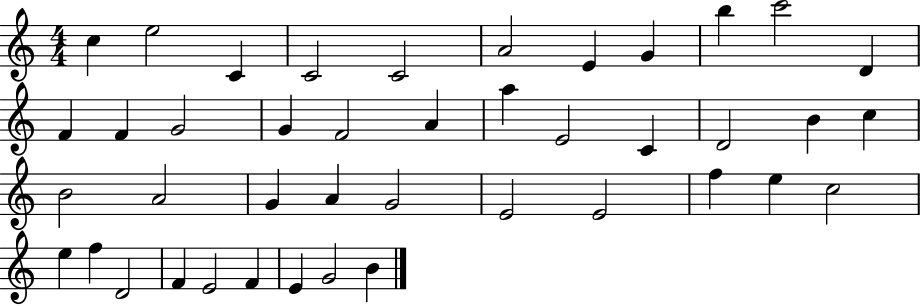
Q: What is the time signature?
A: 4/4